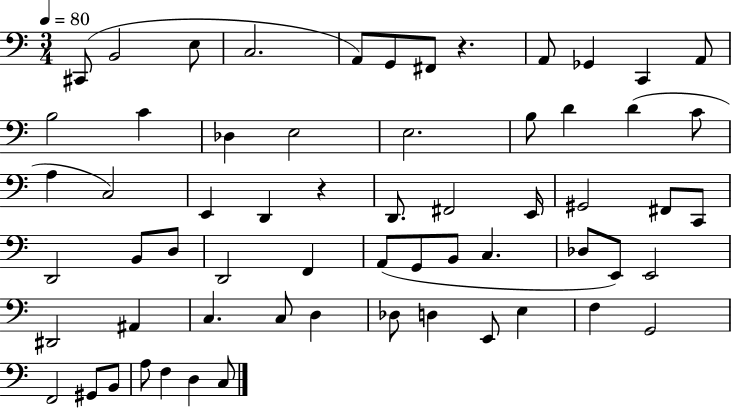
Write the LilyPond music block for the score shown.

{
  \clef bass
  \numericTimeSignature
  \time 3/4
  \key c \major
  \tempo 4 = 80
  cis,8( b,2 e8 | c2. | a,8) g,8 fis,8 r4. | a,8 ges,4 c,4 a,8 | \break b2 c'4 | des4 e2 | e2. | b8 d'4 d'4( c'8 | \break a4 c2) | e,4 d,4 r4 | d,8. fis,2 e,16 | gis,2 fis,8 c,8 | \break d,2 b,8 d8 | d,2 f,4 | a,8( g,8 b,8 c4. | des8 e,8) e,2 | \break dis,2 ais,4 | c4. c8 d4 | des8 d4 e,8 e4 | f4 g,2 | \break f,2 gis,8 b,8 | a8 f4 d4 c8 | \bar "|."
}